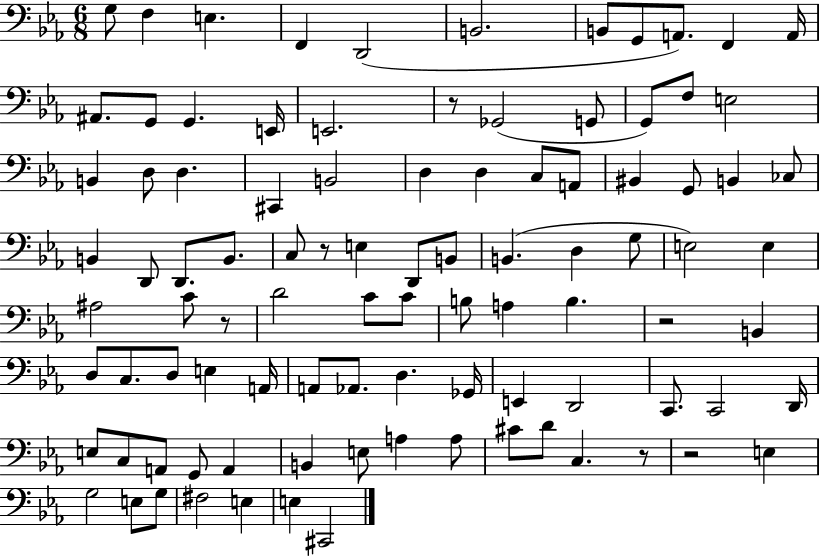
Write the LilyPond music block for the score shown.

{
  \clef bass
  \numericTimeSignature
  \time 6/8
  \key ees \major
  g8 f4 e4. | f,4 d,2( | b,2. | b,8 g,8 a,8.) f,4 a,16 | \break ais,8. g,8 g,4. e,16 | e,2. | r8 ges,2( g,8 | g,8) f8 e2 | \break b,4 d8 d4. | cis,4 b,2 | d4 d4 c8 a,8 | bis,4 g,8 b,4 ces8 | \break b,4 d,8 d,8. b,8. | c8 r8 e4 d,8 b,8 | b,4.( d4 g8 | e2) e4 | \break ais2 c'8 r8 | d'2 c'8 c'8 | b8 a4 b4. | r2 b,4 | \break d8 c8. d8 e4 a,16 | a,8 aes,8. d4. ges,16 | e,4 d,2 | c,8. c,2 d,16 | \break e8 c8 a,8 g,8 a,4 | b,4 e8 a4 a8 | cis'8 d'8 c4. r8 | r2 e4 | \break g2 e8 g8 | fis2 e4 | e4 cis,2 | \bar "|."
}